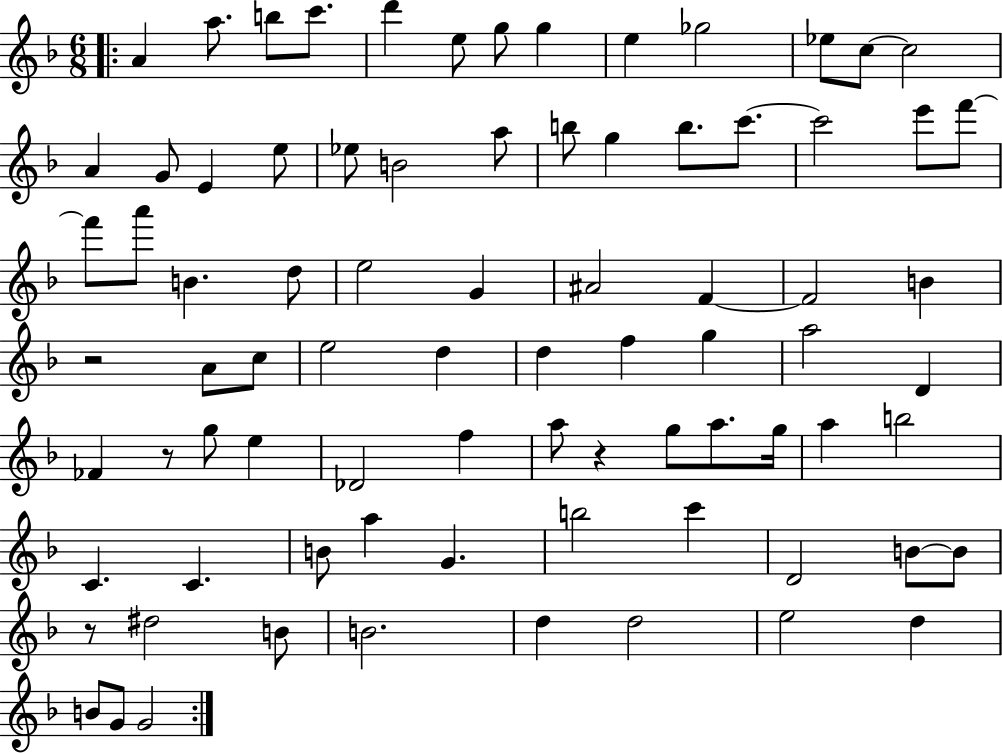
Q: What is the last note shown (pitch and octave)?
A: G4